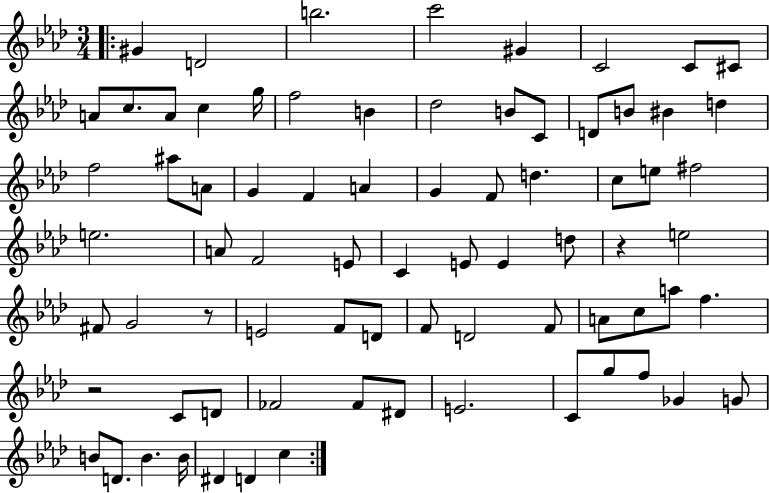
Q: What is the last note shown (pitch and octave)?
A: C5